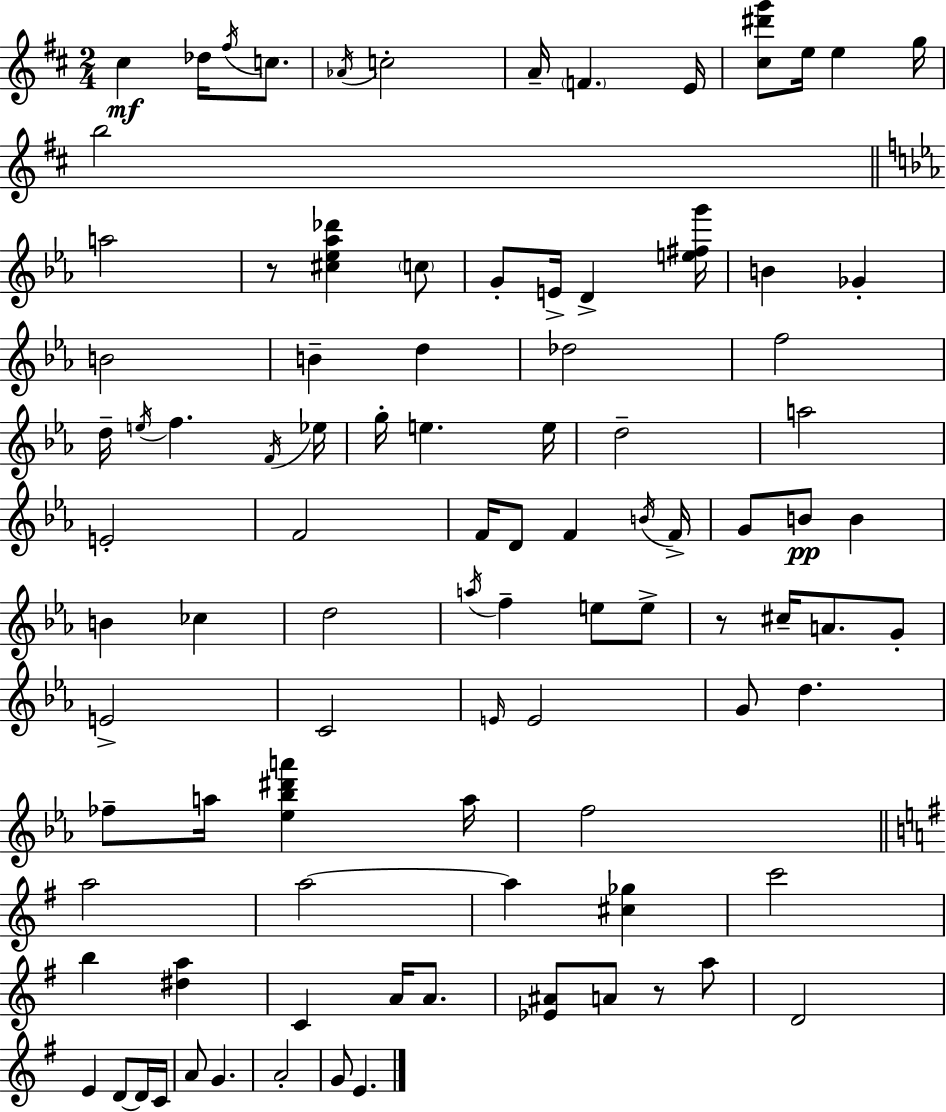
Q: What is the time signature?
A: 2/4